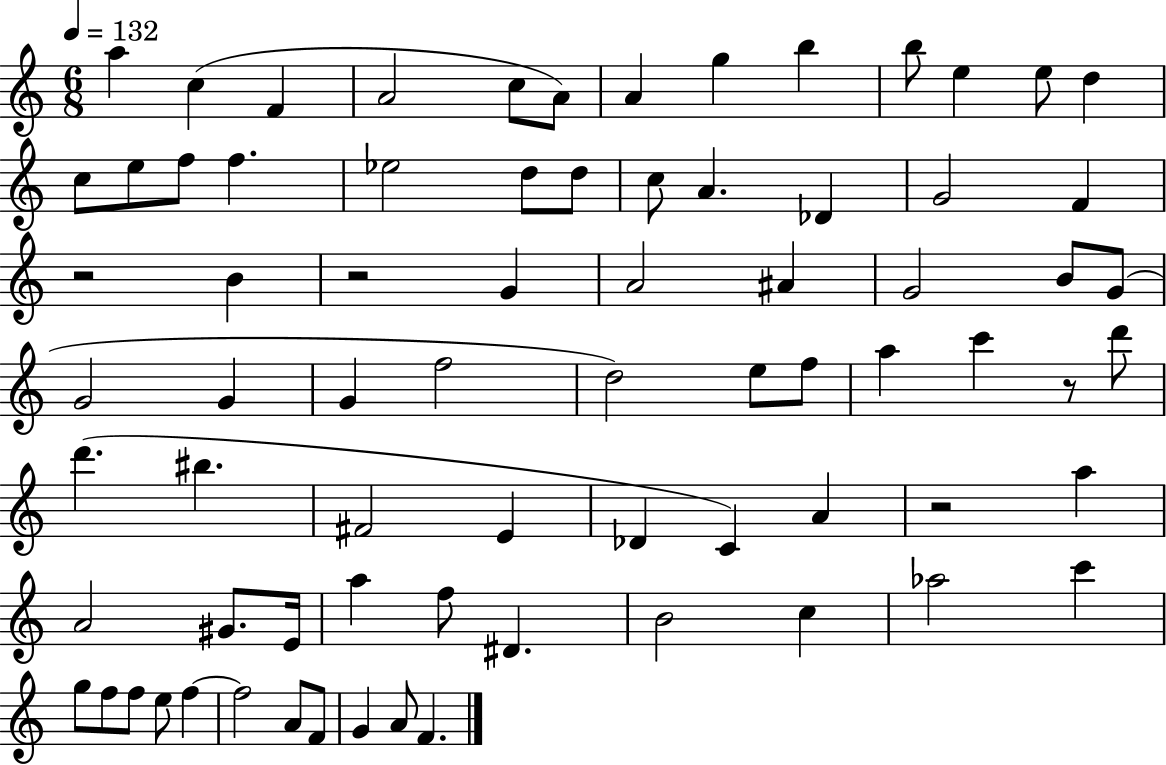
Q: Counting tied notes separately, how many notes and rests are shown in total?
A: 75